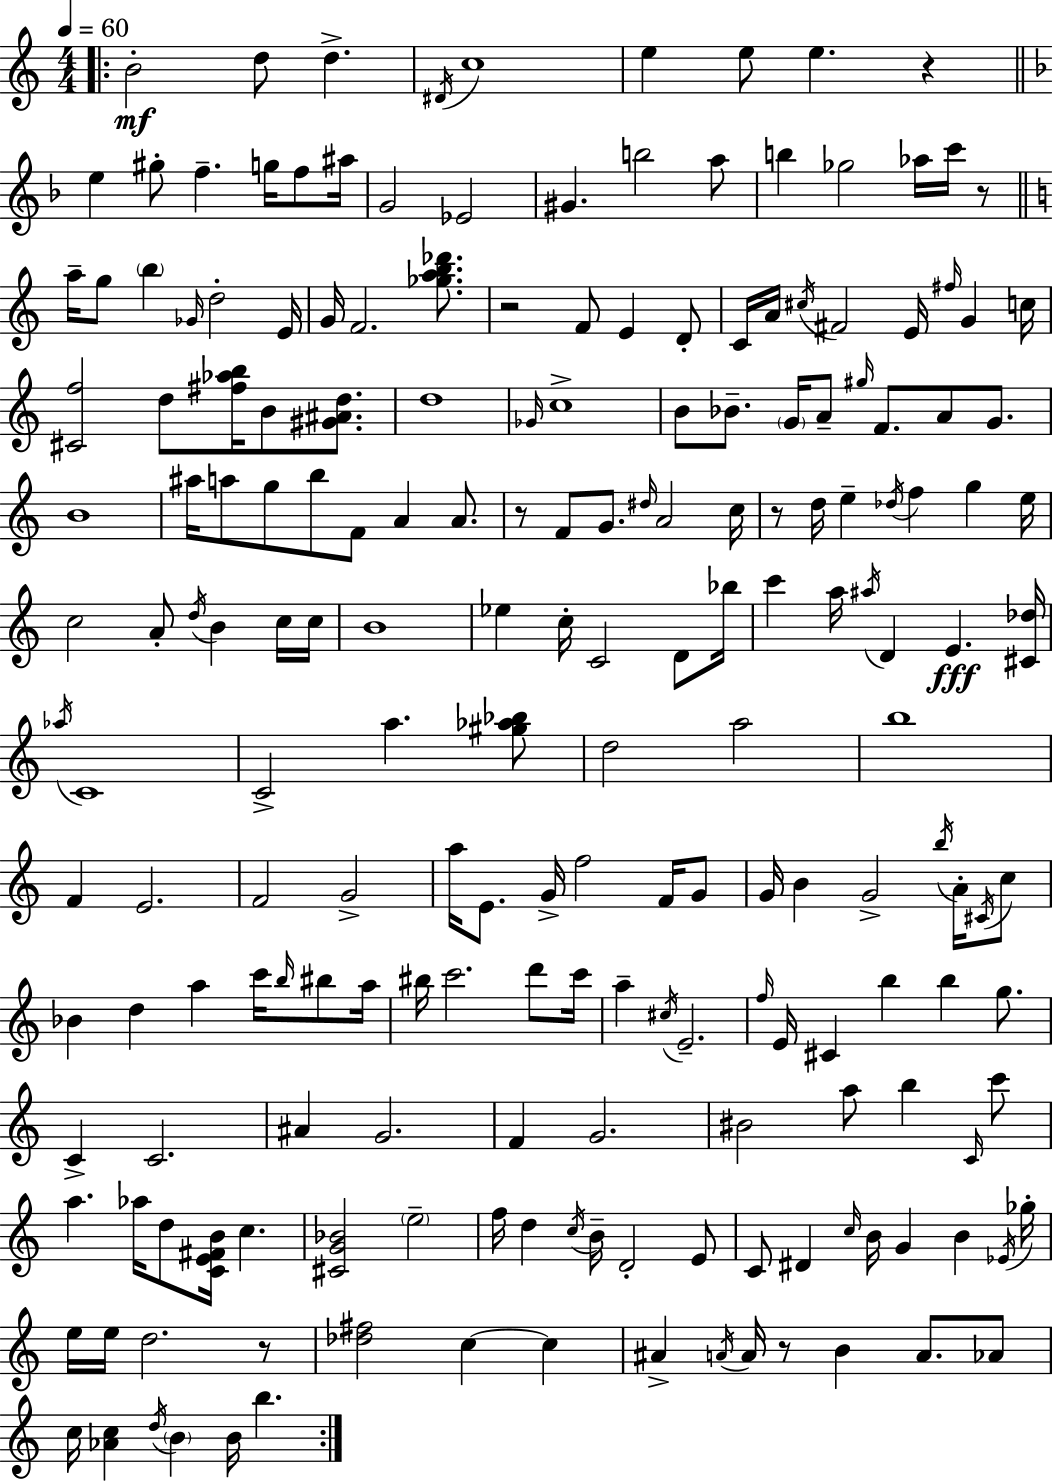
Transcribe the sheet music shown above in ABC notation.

X:1
T:
M:4/4
L:1/8
Q:1/4=60
K:Am
|: !mf!.B4 d !accent!d3 | {/^D/2} c8 | e2 e e3 z2 ||
K:F
e2 .^g !tenuto!f3 =g/2 f ^a/2 | G4 _E4 | ^G3 =b4 a | =b2 _g4 _a/2 c'/2 z ||
K:C
!tenuto!a/2 g b2 {_G/2} .d4 E/2 | G/2 F6 [_gab_d']3/2 | z4 F E2 .D | C/2 A/2 {/^c/2} ^F4 E/2 {^f/2} G2 =c/2 |
[^Cf]4 d [^f_ab]/2 B [^G^Ad]3/2 | d8 | {_G/2} !accent!c8 | B !tenuto!_B3/2 G/2 !tenuto!A {^g/2} F3/2 A =G3/2 |
B8 | ^a/2 =a g b F =A2 =A3/2 | z F G3/2 {^d/2} A4 c/2 | z d/2 !tenuto!e2 {/_d/2} f2 g2 e/2 |
c4 .A {/d/2} B2 c/2 c/2 | B8 | _e2 .c/2 C4 D _b/2 | c'2 a/2 {/^a/2} D2 !fff!E3 [^C_d]/2 |
{/_a/2} C8 | !accent!C4 a3 [^g_a_b] | d4 a4 | b8 |
F2 E6 | F4 !accent!G4 | a/2 E3/2 !accent!G/2 f4 F/2 G | G/2 B2 !accent!G4 {/b/2} .A/2 {/^C/2} =c |
_B2 d2 a2 c'/2 {=b/2} ^b a/2 | ^b/2 c'6 d' c'/2 | !tenuto!a2 {/^c/2} !tenuto!E6 | {f/2} E/2 ^C2 b2 b2 g3/2 |
!accent!C2 C6 | ^A2 G6 | F2 G6 | ^B4 a =b2 {C/2} c' |
a3 _a/2 d [CE^FB]/2 c3 | [^CG_B]4 !tenuto!e4 | f/2 d2 {/c/2} !tenuto!B/2 .D4 E | C ^D2 {c/2} B/2 G2 B2 {/_E/2} ._g/2 |
e/2 e/2 d6 z | [_d^f]4 c2- c2 | !accent!^A2 {/=A/2} =A/2 z B2 =A3/2 _A | c/2 [_Ac]2 {/d/2} B2 B/2 b3 :|